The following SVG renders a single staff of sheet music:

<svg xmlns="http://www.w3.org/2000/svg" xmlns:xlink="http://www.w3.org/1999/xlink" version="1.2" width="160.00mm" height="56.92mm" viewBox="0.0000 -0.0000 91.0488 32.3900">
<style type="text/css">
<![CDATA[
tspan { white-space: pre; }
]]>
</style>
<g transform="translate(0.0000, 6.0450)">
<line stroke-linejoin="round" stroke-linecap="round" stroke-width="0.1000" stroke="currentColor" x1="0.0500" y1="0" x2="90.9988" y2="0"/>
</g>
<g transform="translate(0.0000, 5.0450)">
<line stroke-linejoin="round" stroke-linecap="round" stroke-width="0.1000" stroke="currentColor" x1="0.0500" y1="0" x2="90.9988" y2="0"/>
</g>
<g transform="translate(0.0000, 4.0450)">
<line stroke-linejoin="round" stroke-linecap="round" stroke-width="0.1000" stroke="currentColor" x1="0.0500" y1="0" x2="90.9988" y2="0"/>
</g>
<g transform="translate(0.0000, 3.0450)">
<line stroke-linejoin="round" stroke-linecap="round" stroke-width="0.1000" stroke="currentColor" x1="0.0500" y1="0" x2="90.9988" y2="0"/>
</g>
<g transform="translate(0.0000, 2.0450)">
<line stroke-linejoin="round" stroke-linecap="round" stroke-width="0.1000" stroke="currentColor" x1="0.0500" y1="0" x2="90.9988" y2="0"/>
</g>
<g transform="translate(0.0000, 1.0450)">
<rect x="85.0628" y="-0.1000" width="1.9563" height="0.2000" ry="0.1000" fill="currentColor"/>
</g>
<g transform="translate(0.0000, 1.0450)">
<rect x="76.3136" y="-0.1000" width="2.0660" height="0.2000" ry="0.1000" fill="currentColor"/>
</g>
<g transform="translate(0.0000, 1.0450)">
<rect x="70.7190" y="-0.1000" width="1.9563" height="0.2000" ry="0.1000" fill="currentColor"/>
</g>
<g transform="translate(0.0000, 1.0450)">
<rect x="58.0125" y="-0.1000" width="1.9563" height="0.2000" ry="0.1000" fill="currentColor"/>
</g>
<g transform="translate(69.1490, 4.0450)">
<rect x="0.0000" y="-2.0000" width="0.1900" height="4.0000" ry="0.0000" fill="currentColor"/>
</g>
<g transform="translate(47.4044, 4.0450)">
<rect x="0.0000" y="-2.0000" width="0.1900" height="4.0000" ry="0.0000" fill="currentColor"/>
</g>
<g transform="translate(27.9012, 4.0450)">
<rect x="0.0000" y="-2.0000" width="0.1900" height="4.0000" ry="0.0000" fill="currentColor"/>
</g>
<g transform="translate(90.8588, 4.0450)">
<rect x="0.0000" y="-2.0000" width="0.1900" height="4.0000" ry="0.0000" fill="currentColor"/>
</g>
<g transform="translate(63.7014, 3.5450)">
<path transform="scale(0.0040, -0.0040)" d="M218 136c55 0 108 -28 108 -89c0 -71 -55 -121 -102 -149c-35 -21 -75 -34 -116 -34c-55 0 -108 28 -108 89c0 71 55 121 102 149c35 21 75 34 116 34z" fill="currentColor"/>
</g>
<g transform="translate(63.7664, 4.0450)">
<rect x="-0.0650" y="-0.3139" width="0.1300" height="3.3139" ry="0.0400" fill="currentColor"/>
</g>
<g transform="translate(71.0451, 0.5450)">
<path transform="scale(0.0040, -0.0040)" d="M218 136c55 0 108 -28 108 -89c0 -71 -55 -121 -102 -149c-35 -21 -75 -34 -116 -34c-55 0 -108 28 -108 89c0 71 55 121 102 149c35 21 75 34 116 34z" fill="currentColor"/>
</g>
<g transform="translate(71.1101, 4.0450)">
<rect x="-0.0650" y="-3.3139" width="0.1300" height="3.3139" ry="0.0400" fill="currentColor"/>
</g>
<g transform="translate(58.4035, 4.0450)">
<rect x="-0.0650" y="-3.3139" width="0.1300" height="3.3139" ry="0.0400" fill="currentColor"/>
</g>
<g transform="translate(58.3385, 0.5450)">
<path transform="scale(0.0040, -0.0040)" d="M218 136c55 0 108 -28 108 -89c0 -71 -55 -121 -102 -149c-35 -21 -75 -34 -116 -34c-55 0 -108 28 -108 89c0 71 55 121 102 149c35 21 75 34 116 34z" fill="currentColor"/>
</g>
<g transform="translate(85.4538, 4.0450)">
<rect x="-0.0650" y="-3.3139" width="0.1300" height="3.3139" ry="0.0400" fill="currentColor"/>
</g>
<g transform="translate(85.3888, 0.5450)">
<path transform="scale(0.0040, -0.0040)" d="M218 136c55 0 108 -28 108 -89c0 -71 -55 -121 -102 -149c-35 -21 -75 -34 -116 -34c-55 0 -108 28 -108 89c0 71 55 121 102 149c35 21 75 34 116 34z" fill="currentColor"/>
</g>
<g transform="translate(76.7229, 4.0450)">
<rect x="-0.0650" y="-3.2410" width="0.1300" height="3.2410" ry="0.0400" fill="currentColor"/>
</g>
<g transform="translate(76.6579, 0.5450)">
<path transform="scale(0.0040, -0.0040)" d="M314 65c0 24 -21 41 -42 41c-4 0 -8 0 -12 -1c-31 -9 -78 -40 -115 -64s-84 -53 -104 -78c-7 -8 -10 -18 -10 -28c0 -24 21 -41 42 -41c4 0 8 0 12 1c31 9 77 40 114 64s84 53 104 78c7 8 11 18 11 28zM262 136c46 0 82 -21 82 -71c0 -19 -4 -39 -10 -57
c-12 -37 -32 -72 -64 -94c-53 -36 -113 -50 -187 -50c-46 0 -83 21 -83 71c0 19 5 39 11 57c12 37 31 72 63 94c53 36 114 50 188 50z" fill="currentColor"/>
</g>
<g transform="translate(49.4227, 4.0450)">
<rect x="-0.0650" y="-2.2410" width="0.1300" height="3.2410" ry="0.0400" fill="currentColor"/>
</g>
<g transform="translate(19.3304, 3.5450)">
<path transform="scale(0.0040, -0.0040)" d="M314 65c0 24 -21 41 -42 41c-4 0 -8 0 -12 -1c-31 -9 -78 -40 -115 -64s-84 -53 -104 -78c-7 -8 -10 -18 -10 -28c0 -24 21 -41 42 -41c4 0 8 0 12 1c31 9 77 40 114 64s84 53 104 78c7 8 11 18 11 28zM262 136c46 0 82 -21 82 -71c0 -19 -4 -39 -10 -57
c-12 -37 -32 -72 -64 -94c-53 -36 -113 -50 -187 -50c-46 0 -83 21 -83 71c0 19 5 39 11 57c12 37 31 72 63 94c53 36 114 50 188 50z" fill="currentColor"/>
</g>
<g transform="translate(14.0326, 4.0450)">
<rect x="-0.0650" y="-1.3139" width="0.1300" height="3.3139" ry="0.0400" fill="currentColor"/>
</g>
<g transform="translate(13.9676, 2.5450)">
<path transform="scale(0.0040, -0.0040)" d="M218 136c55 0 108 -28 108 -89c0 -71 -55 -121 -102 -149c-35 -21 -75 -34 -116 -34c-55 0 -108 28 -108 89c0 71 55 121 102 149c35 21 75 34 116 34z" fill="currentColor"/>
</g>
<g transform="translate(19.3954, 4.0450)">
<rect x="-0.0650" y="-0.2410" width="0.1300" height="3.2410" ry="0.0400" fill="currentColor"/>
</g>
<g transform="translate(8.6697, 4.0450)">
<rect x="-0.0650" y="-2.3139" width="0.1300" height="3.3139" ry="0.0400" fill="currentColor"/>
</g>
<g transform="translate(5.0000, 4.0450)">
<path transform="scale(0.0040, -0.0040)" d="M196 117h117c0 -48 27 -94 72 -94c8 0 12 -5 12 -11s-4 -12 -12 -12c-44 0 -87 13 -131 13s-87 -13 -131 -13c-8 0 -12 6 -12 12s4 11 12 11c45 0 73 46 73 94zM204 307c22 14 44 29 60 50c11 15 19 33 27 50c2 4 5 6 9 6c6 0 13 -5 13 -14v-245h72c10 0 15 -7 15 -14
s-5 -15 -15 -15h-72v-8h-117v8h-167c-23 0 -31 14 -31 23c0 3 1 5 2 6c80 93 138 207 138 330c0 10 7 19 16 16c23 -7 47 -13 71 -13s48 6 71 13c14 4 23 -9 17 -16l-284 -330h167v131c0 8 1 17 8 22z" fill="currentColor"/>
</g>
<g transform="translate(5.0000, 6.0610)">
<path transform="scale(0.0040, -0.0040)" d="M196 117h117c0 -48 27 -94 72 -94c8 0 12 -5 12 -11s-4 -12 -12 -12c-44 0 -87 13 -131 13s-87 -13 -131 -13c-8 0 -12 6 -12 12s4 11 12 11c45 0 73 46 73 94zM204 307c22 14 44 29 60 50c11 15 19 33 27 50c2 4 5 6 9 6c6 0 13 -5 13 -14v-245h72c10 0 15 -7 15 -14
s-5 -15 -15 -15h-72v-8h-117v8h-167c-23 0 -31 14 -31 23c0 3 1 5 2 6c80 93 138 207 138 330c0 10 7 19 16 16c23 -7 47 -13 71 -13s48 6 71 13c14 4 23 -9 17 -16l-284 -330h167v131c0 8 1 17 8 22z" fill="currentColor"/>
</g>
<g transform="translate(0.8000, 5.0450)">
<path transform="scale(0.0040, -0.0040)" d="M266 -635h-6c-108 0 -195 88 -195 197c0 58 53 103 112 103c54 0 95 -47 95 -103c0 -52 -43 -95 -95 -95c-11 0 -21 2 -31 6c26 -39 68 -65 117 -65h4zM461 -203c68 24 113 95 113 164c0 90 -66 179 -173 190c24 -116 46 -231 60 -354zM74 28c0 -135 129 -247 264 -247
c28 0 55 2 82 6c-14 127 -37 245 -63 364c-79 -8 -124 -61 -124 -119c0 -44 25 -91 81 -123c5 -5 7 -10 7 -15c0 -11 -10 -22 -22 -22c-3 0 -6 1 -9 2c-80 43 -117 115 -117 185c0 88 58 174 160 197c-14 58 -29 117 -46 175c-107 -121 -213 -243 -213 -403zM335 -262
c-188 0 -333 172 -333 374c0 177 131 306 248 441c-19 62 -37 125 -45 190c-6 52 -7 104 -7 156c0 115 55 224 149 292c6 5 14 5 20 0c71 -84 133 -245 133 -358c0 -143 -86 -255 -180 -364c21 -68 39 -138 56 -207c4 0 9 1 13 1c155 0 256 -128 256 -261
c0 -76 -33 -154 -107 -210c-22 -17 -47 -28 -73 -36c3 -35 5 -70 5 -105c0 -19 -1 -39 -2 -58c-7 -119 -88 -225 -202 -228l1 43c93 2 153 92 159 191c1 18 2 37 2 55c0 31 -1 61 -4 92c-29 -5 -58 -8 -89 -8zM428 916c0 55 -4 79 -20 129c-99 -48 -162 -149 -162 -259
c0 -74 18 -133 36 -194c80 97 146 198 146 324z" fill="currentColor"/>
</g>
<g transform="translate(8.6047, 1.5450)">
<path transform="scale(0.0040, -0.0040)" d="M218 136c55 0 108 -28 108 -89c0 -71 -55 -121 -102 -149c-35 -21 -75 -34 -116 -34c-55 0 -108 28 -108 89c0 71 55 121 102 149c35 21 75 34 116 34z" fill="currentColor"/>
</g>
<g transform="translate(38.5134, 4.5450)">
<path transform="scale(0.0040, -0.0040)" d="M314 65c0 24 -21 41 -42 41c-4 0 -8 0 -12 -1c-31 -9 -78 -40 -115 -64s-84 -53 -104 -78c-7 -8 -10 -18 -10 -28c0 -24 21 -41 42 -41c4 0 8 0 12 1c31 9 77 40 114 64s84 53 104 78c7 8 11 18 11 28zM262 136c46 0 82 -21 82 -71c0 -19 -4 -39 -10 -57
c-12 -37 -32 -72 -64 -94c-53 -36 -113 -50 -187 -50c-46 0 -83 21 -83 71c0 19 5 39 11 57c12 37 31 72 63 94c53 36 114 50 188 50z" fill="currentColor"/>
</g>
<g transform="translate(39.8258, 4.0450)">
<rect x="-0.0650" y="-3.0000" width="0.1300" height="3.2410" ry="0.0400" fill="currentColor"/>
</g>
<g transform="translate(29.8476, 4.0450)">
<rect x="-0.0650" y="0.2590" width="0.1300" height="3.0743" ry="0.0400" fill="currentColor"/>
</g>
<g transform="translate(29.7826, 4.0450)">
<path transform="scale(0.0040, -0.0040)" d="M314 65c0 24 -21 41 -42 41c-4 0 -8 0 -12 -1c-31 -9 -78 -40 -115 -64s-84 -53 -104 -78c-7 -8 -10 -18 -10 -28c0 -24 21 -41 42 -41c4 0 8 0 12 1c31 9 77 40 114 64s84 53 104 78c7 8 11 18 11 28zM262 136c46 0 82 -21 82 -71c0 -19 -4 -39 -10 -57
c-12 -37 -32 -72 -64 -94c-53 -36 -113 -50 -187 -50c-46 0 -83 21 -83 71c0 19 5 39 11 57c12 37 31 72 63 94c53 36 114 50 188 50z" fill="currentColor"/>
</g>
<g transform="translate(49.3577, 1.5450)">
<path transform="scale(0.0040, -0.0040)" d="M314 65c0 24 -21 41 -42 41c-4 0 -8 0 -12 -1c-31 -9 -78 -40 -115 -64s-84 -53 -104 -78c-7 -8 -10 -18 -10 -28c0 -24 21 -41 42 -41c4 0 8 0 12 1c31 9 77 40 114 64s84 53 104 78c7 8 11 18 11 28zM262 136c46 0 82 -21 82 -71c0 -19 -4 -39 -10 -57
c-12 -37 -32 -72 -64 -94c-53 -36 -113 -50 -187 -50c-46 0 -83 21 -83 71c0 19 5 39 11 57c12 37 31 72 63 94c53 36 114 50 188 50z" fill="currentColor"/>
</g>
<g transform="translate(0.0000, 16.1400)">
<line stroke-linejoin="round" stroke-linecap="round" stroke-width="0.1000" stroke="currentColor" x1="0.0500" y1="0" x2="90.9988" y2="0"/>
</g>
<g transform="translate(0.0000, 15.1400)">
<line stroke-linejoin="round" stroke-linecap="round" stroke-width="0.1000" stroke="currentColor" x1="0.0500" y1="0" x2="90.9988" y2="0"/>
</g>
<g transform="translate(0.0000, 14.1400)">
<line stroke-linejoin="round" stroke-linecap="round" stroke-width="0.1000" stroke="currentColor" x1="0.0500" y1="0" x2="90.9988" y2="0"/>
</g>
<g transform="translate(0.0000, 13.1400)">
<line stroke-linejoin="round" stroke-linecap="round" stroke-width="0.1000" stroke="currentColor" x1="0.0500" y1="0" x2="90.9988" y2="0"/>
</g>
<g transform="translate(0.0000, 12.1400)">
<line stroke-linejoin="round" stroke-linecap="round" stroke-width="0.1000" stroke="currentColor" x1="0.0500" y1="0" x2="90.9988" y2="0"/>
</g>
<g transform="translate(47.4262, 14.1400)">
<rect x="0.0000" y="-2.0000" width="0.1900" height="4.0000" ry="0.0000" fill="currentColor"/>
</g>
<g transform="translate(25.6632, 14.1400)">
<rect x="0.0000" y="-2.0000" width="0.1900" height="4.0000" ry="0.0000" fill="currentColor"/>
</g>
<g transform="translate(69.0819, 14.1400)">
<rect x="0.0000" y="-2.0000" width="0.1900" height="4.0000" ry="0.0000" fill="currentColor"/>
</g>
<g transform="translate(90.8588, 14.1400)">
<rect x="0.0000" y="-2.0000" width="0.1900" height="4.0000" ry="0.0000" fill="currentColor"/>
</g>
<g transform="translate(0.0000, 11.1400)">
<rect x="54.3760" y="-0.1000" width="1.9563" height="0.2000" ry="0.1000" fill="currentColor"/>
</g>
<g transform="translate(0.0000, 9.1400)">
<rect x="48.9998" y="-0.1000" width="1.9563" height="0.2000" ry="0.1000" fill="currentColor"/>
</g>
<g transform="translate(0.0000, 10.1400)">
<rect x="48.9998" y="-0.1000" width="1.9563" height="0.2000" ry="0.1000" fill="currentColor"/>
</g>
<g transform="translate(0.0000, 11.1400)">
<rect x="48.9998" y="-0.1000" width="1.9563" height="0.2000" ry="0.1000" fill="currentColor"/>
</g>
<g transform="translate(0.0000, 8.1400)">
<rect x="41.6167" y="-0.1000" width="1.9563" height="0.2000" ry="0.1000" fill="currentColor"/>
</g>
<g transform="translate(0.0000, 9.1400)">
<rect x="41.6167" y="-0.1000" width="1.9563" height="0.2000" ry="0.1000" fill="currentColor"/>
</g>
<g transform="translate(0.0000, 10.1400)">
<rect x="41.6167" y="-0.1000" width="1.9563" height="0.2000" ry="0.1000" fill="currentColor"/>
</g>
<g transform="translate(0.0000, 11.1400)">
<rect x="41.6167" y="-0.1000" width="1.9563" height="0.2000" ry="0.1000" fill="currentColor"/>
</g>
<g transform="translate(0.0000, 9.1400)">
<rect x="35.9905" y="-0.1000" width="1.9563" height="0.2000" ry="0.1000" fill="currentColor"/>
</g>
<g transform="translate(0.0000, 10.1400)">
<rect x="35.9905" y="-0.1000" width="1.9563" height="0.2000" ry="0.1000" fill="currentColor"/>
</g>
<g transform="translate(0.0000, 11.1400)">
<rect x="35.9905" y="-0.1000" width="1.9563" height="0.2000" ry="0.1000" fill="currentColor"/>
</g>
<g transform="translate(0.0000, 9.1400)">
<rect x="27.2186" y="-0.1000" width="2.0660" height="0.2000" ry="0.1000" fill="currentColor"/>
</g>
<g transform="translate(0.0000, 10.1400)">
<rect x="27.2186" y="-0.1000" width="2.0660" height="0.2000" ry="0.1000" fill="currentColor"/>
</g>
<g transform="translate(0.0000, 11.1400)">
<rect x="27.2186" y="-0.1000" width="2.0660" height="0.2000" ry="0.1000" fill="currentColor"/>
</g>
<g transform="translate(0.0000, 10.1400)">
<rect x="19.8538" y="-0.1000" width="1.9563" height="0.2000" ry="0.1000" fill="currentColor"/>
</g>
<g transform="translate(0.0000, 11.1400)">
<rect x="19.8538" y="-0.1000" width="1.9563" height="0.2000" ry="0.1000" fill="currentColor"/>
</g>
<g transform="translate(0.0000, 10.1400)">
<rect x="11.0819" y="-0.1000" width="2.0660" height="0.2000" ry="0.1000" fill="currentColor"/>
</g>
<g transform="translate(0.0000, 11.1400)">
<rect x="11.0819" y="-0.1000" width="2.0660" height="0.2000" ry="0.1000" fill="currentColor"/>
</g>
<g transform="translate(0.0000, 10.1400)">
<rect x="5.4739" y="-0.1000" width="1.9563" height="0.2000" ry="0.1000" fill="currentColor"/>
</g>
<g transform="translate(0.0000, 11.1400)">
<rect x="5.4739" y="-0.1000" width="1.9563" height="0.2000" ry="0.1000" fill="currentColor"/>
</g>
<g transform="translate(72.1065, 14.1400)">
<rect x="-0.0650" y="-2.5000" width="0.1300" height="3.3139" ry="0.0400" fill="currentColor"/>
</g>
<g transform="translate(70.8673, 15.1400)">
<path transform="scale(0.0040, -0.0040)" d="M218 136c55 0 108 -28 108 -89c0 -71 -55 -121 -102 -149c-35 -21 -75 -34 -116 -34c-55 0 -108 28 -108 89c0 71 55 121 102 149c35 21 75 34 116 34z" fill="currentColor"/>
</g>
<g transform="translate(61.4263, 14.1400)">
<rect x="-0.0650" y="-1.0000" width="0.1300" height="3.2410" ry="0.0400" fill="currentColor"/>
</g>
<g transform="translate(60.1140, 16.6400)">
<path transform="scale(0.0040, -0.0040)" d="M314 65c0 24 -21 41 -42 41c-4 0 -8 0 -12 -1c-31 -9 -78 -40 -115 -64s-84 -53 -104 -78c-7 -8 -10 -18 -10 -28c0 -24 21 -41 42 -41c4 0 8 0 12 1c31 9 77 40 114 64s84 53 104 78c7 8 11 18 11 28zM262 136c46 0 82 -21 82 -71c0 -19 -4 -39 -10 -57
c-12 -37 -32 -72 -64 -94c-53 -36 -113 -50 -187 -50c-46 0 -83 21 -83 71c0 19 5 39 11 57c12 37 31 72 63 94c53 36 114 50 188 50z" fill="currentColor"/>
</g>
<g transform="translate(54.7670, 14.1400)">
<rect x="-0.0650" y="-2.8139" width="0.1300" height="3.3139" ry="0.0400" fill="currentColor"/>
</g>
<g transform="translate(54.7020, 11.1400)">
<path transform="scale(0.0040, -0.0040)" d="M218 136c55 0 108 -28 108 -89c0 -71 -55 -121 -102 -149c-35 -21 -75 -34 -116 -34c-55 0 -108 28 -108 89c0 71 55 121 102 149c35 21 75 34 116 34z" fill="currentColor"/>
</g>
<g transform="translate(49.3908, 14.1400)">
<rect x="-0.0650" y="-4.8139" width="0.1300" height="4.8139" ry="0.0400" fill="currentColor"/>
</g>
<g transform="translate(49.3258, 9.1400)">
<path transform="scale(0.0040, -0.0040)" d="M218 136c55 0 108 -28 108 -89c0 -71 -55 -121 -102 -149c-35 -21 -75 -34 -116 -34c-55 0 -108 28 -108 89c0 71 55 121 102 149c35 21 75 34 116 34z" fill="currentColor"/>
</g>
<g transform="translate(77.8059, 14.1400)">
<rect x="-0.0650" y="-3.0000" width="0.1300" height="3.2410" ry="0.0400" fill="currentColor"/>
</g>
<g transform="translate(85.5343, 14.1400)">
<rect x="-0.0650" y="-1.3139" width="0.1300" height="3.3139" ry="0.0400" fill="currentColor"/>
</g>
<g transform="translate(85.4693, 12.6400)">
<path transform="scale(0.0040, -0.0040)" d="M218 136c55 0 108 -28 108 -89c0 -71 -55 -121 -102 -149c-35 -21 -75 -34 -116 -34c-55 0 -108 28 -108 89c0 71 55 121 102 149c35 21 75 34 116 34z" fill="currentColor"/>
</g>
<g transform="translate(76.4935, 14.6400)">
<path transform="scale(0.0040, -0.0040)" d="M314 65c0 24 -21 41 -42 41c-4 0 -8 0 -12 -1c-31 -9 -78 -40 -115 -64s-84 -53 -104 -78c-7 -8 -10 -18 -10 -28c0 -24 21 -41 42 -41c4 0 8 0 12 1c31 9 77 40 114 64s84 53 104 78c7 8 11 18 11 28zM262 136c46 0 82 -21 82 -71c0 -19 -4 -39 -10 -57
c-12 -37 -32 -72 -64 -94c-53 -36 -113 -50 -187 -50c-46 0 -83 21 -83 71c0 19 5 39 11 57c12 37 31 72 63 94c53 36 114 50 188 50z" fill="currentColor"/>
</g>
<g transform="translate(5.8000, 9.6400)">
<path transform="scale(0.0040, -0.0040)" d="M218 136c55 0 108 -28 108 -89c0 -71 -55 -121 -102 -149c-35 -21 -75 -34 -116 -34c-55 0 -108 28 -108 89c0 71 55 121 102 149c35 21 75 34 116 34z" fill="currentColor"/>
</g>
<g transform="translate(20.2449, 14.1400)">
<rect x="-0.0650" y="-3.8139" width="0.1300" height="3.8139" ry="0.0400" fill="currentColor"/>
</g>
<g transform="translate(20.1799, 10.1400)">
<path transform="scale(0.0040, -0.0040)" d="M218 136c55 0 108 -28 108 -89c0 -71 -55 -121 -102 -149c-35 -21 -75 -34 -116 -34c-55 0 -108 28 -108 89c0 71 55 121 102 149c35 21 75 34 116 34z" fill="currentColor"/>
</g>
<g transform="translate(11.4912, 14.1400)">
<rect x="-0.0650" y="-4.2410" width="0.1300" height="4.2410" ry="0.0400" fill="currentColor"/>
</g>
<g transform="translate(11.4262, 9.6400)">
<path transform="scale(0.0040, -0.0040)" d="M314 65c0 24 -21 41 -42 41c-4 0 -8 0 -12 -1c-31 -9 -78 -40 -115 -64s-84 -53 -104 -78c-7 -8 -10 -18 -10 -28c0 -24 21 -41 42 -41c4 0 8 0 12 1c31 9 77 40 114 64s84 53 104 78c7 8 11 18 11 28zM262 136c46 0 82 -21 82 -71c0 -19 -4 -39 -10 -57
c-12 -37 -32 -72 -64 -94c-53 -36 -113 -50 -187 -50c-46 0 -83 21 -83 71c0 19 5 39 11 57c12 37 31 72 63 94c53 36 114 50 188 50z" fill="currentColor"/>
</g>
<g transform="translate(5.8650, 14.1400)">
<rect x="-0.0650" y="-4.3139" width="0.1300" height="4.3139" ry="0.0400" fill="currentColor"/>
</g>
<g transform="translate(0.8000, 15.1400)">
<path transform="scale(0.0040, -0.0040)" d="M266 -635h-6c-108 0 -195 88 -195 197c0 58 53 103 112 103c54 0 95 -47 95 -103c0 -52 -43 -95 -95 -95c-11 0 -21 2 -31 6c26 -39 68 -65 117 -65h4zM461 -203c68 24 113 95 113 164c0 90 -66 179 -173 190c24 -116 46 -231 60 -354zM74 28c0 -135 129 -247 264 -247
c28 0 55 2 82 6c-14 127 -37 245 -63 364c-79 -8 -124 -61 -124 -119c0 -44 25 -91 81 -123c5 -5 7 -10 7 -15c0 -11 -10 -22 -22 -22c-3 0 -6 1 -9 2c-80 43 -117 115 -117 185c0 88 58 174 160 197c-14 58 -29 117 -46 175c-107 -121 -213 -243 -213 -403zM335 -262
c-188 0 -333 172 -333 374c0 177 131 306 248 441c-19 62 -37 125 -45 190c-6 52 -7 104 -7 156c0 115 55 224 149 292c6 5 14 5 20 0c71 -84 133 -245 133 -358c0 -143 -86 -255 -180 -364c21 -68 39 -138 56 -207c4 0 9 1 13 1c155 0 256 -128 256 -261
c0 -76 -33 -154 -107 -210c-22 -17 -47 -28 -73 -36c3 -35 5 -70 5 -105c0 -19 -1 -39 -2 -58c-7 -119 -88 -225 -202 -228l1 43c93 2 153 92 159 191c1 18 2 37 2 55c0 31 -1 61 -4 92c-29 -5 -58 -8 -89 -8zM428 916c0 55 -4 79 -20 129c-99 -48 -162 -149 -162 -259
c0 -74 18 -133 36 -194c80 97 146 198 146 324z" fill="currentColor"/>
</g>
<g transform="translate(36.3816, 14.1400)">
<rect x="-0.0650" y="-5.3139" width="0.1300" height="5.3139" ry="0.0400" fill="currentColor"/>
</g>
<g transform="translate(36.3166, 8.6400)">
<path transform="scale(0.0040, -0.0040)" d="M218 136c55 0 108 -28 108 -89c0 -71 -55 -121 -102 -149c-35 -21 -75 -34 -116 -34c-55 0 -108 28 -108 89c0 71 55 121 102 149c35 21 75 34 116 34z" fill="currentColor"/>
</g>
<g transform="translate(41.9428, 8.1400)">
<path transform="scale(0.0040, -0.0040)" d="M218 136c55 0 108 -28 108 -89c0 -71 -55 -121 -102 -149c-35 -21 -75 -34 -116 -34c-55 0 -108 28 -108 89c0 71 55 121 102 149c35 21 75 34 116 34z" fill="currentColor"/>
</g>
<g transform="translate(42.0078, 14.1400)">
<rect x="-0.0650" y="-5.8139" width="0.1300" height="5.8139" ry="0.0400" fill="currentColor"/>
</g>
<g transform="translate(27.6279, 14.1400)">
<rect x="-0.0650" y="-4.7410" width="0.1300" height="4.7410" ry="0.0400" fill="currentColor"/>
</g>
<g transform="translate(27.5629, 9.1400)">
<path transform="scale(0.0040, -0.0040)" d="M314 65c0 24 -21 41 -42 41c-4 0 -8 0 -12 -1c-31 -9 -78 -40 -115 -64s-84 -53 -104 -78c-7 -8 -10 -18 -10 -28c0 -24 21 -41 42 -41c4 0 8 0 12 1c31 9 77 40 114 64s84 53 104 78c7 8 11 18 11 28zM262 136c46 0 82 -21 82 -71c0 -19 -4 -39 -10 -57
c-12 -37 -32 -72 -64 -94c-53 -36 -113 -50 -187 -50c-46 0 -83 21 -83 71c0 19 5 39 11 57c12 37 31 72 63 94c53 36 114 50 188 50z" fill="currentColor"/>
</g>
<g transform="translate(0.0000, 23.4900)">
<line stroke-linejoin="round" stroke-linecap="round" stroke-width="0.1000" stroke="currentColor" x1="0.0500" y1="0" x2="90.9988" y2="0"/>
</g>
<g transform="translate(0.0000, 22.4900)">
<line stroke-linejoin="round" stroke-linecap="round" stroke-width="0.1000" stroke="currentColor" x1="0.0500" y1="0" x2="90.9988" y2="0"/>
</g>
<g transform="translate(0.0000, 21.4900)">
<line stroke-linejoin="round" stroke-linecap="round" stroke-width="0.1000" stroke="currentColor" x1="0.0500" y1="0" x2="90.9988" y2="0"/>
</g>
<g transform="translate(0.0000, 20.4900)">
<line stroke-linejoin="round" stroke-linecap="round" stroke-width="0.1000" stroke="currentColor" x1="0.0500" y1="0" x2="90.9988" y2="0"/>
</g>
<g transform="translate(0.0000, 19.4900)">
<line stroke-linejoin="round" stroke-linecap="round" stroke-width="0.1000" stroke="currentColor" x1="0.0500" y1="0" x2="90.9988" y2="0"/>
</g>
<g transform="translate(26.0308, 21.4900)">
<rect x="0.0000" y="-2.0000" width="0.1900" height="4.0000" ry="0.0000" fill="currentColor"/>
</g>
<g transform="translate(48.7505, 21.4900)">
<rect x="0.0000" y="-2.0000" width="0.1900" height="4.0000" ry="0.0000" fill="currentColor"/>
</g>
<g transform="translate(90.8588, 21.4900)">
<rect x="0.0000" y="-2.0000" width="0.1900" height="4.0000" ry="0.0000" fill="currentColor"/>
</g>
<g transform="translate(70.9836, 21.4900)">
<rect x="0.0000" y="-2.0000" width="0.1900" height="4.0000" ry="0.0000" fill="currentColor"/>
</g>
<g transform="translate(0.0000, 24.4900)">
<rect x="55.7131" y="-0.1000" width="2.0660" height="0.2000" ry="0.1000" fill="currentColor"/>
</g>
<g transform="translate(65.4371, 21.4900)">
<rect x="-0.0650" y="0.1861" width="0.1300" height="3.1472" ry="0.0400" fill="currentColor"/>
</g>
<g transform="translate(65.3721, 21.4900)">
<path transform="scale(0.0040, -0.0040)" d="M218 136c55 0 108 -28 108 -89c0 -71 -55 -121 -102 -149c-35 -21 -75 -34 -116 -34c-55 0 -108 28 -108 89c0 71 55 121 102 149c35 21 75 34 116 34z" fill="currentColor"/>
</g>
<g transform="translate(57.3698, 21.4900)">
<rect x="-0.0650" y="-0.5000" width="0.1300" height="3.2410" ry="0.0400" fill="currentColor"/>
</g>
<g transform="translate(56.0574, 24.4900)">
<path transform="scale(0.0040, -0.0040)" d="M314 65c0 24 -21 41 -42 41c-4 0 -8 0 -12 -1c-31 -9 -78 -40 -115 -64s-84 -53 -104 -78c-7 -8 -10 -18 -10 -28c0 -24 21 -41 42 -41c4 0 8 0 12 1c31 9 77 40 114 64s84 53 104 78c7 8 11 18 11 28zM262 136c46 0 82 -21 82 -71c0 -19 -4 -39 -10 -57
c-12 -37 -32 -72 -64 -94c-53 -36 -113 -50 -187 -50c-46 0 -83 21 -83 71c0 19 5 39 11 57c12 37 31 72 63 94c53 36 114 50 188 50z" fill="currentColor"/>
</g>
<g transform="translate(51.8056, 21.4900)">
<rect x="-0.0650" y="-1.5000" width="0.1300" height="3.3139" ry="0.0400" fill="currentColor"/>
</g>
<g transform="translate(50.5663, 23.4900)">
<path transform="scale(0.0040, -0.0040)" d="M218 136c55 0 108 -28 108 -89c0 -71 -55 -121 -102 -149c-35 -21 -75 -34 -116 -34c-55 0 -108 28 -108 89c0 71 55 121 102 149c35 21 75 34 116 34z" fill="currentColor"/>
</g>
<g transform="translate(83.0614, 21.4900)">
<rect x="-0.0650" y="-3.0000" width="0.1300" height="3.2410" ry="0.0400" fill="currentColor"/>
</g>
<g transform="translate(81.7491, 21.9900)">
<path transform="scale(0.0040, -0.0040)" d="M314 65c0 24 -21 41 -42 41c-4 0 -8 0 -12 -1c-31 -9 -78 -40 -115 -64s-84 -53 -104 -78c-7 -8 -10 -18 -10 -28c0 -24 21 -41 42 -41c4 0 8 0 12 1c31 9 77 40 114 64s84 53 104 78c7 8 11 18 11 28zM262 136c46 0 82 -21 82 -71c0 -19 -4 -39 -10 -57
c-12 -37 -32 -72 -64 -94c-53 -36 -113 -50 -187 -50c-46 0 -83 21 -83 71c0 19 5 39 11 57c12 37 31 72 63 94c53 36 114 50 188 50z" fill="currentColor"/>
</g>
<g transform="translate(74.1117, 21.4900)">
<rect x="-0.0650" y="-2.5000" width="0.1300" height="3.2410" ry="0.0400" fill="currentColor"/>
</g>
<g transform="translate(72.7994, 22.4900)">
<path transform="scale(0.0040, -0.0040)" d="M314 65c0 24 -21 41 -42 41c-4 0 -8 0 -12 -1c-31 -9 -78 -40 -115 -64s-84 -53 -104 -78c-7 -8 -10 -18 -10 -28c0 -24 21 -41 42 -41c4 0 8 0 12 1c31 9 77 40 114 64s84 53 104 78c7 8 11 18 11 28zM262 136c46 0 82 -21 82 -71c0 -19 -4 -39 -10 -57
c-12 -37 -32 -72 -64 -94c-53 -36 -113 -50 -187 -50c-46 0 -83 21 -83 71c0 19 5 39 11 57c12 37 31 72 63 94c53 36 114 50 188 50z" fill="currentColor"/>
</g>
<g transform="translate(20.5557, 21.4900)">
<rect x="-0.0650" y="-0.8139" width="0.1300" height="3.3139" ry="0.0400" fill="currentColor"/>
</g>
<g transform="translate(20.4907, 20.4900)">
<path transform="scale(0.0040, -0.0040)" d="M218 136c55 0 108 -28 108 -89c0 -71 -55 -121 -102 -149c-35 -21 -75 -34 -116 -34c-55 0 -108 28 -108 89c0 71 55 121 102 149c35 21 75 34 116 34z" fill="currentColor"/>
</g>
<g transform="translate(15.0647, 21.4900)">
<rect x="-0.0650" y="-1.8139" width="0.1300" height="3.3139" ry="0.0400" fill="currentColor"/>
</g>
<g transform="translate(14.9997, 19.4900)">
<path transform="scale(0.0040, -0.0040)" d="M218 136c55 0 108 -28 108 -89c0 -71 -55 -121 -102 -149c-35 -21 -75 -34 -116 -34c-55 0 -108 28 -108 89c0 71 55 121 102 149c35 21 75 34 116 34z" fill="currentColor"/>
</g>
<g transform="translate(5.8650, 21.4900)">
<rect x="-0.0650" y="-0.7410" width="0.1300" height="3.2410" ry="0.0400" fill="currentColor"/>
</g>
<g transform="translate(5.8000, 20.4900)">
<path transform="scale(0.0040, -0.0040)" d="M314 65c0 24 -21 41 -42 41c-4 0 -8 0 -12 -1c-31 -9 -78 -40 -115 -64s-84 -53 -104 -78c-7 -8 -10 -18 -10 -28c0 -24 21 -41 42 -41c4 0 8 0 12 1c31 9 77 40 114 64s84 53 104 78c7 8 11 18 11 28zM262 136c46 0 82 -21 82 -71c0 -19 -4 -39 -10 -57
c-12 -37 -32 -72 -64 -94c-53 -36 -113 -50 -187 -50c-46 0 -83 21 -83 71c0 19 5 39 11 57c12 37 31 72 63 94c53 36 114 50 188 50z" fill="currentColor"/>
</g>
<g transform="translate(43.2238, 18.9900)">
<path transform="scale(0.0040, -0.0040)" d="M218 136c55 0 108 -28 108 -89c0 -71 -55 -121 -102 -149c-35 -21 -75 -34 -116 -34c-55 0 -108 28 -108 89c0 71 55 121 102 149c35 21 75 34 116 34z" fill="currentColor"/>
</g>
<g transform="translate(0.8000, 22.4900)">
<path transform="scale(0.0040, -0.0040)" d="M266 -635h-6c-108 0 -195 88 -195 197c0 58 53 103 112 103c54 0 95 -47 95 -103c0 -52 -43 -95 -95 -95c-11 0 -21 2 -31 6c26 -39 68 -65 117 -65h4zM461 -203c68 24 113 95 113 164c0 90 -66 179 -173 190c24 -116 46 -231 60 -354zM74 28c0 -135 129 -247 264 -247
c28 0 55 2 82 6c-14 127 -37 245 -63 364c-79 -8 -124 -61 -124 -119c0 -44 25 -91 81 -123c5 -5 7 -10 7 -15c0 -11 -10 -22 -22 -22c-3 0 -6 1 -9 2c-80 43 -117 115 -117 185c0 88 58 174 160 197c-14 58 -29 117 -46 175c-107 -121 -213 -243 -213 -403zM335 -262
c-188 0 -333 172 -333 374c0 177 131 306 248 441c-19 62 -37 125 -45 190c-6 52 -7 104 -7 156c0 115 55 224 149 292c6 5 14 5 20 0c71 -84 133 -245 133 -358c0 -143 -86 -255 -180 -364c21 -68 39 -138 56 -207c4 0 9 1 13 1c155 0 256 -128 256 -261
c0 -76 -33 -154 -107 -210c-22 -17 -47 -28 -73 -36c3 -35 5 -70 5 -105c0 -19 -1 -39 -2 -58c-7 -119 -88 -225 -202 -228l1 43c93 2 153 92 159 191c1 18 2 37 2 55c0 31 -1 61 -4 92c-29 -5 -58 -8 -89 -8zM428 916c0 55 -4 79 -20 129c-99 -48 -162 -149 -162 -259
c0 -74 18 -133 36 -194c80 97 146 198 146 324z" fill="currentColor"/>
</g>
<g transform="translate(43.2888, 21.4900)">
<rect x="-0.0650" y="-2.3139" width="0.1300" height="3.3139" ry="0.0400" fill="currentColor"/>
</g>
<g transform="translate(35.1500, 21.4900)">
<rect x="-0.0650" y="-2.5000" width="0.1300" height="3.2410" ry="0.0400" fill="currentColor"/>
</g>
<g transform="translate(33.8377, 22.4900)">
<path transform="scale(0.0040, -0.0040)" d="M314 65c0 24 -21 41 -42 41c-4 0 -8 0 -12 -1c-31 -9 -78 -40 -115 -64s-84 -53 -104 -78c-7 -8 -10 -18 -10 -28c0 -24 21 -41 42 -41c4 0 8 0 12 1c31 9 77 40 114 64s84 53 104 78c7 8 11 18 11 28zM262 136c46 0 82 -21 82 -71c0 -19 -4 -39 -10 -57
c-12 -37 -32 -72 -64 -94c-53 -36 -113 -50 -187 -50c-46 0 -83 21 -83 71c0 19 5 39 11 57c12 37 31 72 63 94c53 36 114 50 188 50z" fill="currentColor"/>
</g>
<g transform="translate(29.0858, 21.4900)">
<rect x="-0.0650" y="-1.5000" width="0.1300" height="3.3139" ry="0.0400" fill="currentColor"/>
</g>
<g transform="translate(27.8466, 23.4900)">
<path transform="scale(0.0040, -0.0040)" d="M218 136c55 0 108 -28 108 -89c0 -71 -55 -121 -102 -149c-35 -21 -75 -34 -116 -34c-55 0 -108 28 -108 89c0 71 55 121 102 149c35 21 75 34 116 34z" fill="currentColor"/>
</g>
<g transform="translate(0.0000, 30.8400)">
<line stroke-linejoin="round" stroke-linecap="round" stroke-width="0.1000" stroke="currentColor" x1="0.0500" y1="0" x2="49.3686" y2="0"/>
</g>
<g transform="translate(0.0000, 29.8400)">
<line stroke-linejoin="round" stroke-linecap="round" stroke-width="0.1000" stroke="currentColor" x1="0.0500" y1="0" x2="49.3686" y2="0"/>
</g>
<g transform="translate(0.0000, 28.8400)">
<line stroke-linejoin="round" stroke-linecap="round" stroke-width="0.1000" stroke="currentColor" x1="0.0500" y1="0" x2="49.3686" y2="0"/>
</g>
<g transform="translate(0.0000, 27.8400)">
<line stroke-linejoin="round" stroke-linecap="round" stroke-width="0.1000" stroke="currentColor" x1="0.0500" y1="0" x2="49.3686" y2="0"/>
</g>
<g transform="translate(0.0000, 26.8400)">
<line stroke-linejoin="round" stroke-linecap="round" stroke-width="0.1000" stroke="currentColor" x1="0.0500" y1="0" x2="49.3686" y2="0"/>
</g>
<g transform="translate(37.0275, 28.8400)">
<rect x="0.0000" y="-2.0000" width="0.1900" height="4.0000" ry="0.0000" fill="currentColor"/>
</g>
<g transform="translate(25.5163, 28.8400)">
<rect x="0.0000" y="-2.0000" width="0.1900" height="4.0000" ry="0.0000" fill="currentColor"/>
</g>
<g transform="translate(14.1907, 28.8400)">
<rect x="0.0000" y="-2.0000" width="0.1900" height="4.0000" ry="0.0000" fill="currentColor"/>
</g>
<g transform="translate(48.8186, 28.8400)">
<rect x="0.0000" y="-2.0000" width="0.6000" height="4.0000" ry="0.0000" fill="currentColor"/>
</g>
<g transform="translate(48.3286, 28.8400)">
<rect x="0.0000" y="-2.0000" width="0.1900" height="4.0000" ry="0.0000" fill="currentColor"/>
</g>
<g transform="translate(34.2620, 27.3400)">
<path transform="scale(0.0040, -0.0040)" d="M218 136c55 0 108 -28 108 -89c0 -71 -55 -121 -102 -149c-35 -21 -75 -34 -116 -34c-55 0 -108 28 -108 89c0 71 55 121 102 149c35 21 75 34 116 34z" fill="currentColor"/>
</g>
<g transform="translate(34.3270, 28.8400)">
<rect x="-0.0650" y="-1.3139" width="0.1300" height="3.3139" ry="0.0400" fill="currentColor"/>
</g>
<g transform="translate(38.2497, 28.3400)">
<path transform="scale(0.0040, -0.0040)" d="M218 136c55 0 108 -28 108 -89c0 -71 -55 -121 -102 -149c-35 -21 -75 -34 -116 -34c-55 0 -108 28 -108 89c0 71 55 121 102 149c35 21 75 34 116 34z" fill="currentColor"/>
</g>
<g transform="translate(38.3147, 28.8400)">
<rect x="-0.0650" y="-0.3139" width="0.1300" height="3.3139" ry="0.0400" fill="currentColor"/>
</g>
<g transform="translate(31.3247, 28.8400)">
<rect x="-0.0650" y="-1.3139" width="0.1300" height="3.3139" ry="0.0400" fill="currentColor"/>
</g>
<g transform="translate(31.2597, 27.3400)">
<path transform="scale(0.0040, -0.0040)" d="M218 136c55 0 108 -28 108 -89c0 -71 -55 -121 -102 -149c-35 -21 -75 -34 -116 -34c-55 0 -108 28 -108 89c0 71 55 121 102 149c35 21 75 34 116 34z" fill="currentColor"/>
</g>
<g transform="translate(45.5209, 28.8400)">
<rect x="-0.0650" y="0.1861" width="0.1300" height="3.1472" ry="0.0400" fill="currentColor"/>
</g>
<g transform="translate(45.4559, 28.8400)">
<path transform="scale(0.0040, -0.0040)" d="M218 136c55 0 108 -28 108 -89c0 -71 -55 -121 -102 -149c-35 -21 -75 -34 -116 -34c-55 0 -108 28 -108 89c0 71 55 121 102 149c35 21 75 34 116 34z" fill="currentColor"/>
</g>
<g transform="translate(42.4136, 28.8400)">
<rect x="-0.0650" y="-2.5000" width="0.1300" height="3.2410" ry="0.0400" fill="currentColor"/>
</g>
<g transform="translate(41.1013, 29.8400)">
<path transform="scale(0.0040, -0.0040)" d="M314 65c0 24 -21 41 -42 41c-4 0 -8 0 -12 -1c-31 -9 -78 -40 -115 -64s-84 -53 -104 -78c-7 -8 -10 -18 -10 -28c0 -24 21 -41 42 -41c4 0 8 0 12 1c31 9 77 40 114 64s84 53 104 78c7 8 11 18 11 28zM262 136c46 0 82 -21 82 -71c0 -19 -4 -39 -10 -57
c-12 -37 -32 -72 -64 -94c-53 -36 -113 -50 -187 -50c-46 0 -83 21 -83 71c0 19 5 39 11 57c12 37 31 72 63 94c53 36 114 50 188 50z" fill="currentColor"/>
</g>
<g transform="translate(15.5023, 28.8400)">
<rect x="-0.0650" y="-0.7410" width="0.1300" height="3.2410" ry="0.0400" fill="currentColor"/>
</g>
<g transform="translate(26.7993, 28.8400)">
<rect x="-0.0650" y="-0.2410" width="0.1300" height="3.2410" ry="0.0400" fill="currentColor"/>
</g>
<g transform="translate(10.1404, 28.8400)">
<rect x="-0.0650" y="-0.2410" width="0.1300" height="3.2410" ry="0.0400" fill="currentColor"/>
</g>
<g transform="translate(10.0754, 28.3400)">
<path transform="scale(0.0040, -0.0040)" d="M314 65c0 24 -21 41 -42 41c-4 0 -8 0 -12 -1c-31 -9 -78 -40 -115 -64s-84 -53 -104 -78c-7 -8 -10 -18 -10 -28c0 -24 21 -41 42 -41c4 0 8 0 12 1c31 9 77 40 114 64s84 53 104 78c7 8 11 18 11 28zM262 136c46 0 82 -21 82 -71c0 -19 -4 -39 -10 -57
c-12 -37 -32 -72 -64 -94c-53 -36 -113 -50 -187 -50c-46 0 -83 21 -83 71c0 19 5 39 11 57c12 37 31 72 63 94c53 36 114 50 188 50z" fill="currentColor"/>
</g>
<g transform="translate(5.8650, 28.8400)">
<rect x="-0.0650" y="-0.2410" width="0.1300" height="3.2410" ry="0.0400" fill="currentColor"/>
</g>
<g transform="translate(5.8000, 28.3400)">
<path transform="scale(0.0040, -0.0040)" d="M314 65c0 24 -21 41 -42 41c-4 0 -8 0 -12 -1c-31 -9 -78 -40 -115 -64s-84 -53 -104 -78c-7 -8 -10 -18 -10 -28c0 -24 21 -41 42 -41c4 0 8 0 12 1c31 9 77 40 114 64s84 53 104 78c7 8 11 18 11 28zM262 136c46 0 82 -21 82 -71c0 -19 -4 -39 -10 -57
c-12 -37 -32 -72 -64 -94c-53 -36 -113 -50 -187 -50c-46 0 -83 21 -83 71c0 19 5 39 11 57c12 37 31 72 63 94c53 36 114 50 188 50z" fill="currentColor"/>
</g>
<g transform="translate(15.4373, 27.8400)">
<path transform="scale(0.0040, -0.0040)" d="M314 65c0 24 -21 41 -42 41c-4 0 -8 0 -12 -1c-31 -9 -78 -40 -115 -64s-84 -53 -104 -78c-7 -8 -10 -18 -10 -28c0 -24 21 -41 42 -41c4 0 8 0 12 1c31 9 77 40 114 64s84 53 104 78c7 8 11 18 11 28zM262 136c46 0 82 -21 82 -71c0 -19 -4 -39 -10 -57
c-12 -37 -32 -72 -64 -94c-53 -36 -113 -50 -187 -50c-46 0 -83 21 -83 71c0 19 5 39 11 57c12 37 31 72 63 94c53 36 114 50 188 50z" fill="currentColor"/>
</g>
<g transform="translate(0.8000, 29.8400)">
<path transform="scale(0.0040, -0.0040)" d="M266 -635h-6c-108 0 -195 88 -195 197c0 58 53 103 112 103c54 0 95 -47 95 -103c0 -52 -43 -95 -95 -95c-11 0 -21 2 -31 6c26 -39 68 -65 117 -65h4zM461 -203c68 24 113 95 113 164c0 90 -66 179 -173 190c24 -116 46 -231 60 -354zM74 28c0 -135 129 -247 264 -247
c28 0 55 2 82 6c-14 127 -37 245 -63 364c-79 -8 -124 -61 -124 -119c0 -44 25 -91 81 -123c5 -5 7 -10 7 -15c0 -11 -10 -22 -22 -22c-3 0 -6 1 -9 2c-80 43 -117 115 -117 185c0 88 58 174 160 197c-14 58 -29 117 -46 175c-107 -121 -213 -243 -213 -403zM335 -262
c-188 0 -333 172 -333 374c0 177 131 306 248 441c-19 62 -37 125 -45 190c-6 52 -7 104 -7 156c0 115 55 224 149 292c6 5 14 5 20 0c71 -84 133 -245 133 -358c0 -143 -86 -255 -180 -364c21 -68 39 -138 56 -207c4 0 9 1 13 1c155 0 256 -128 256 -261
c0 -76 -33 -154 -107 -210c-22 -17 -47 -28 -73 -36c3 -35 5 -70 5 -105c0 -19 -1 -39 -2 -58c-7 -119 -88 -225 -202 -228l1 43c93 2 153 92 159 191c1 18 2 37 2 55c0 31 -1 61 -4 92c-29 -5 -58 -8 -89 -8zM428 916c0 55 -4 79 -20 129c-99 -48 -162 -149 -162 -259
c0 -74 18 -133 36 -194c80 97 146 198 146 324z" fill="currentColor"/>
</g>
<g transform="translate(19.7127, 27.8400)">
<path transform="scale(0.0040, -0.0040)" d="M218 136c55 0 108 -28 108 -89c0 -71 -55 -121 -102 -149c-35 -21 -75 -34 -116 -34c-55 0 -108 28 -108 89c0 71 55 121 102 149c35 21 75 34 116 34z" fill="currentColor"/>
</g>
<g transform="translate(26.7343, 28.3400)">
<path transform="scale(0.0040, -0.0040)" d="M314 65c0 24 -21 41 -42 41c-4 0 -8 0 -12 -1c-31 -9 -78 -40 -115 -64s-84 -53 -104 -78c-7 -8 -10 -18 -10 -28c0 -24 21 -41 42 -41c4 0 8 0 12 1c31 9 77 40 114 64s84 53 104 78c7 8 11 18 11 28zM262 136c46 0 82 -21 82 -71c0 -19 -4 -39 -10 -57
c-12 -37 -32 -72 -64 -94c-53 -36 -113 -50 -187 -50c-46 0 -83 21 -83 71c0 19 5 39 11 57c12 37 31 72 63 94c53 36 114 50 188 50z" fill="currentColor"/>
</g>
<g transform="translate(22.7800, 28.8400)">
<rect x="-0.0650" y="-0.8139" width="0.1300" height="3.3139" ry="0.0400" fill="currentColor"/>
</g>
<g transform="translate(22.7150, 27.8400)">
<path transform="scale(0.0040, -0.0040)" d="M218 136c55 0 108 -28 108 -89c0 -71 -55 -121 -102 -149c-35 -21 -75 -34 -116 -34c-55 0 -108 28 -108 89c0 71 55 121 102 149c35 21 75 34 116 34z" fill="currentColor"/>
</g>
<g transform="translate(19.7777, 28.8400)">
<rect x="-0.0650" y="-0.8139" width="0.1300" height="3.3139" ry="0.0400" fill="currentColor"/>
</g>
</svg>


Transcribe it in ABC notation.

X:1
T:
M:4/4
L:1/8
K:C
g2 e2 c4 | B4 A4 | g4 b2 c2 | b2 b4 b2 |
d'2 d'4 c'2 | e'4 f'2 g'2 | e'2 a2 D4 | G2 A4 e2 |
d4 f2 d2 | E2 G4 g2 | E2 C4 B2 | G4 A4 |
c4 c4 | d4 d2 d2 | c4 e2 e2 | c2 G4 B2 |]